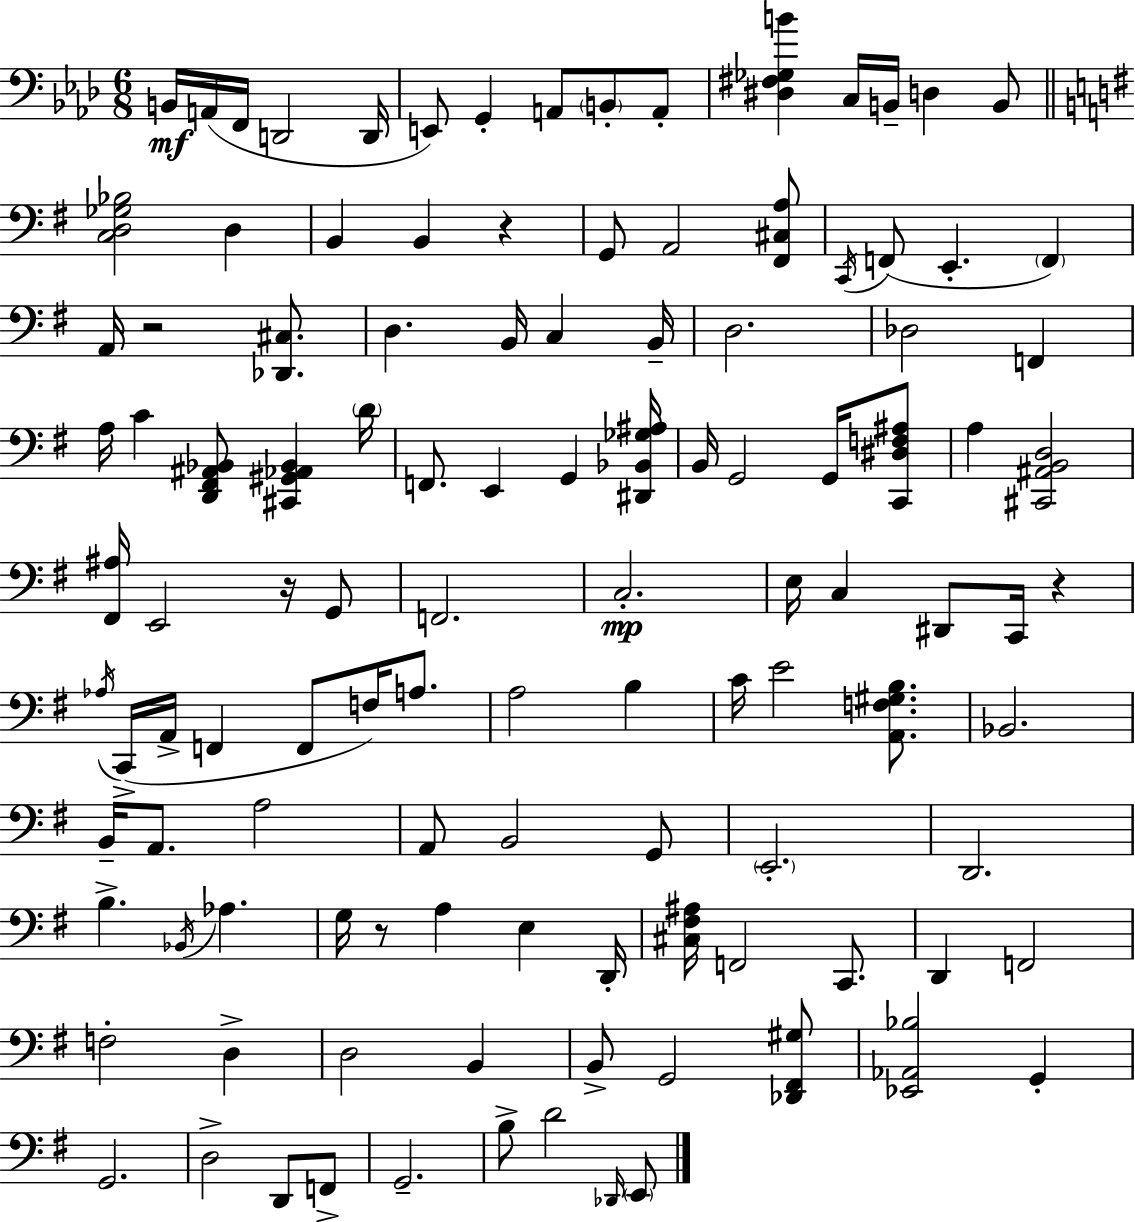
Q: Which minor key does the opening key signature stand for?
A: F minor